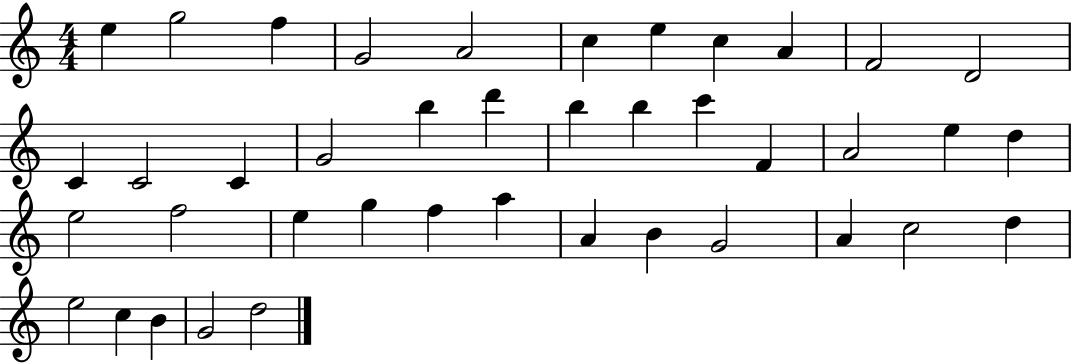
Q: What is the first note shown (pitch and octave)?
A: E5